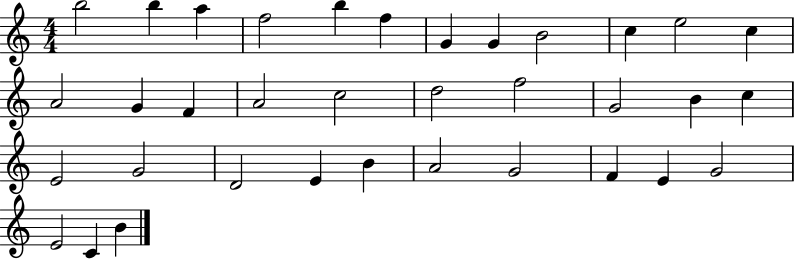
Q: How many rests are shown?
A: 0